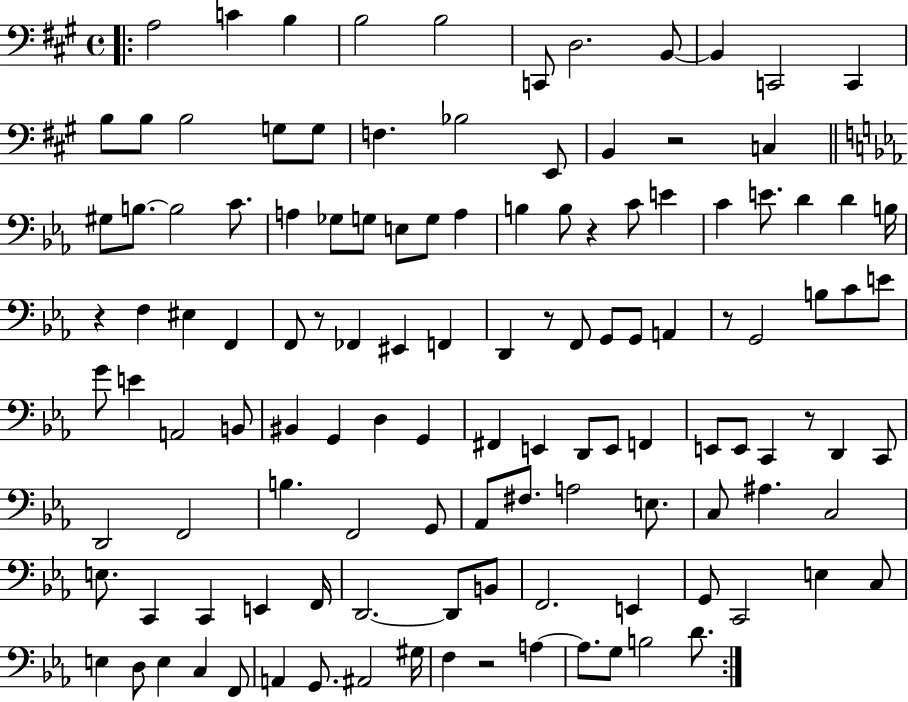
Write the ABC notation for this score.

X:1
T:
M:C
L:1/8
K:A clef=bass
|: A,4 =C2 B,2 | B,4 B,4 | =C,, D,6 B,,- | B,,2 =C,,4 =C,,2 |
B, B, B,4 =G, =G, | =F,3 _B,4 E,, | B,,2 z4 =C,2 ||
K:Eb clef=bass
^G, =B,3/2- =B,4 C3/2 | =A,2 _G, =G, =E, =G, =A,2 | =B,2 =B, z2 C =E2 | C2 =E3/2 D2 D2 =B,/2 |
z2 F,2 ^E,2 F,,2 | F,, z _F,,2 ^E,,2 =F,,2 | D,,2 z F,, G,, G,, =A,,2 | z G,,4 =B, C =E |
G =E2 =A,,4 =B,, | ^B,,2 G,,2 D,2 G,,2 | ^F,,2 =E,,2 D,, =E,, =F,,2 | =E,, =E,, C,,2 z D,,2 C,, |
D,,4 F,,4 | =B,3 F,,4 G,, | A,, ^F,3/2 =A,4 =E,3/2 | C, ^A,3 C,4 |
=E,3/2 C,,2 C,,2 =E,,2 F,,/2 | D,,6- D,, =B,, | F,,6 =E,,2 | G,, C,,4 =E,2 C, |
=E,2 D, =E,2 C,2 F,, | =A,,2 G,,3/2 ^A,,4 ^G,/2 | F,2 z4 =A,2- | =A,3/2 G, =B,4 D3/2 :|